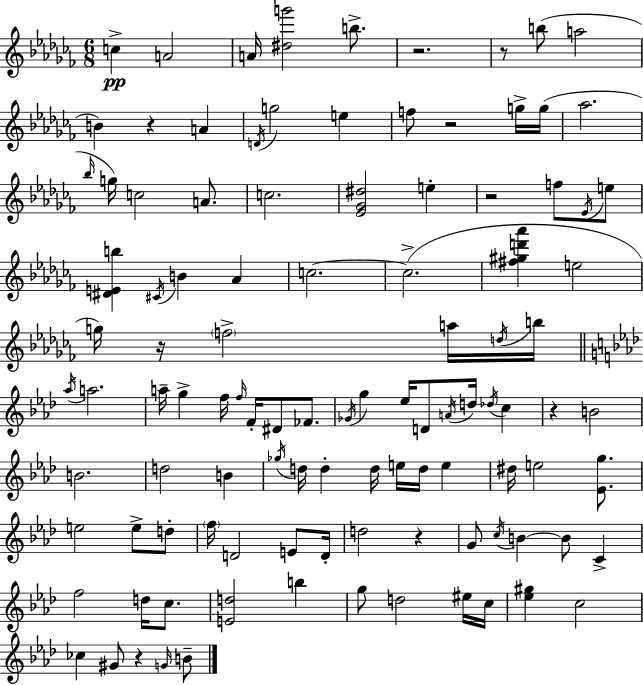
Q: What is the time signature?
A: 6/8